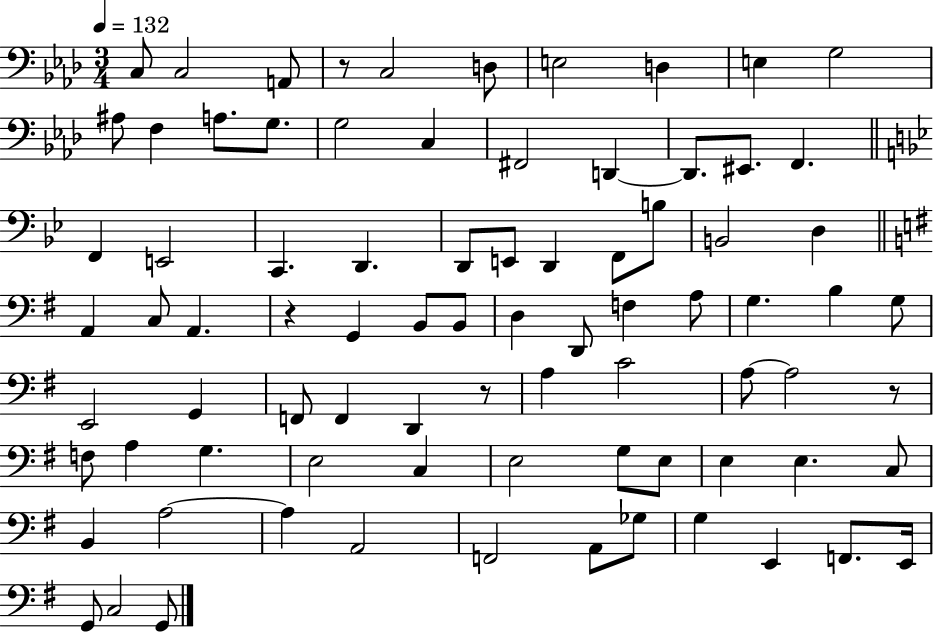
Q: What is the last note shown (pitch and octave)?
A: G2